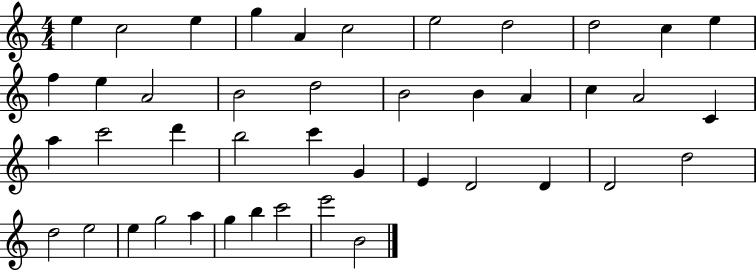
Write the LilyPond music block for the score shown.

{
  \clef treble
  \numericTimeSignature
  \time 4/4
  \key c \major
  e''4 c''2 e''4 | g''4 a'4 c''2 | e''2 d''2 | d''2 c''4 e''4 | \break f''4 e''4 a'2 | b'2 d''2 | b'2 b'4 a'4 | c''4 a'2 c'4 | \break a''4 c'''2 d'''4 | b''2 c'''4 g'4 | e'4 d'2 d'4 | d'2 d''2 | \break d''2 e''2 | e''4 g''2 a''4 | g''4 b''4 c'''2 | e'''2 b'2 | \break \bar "|."
}